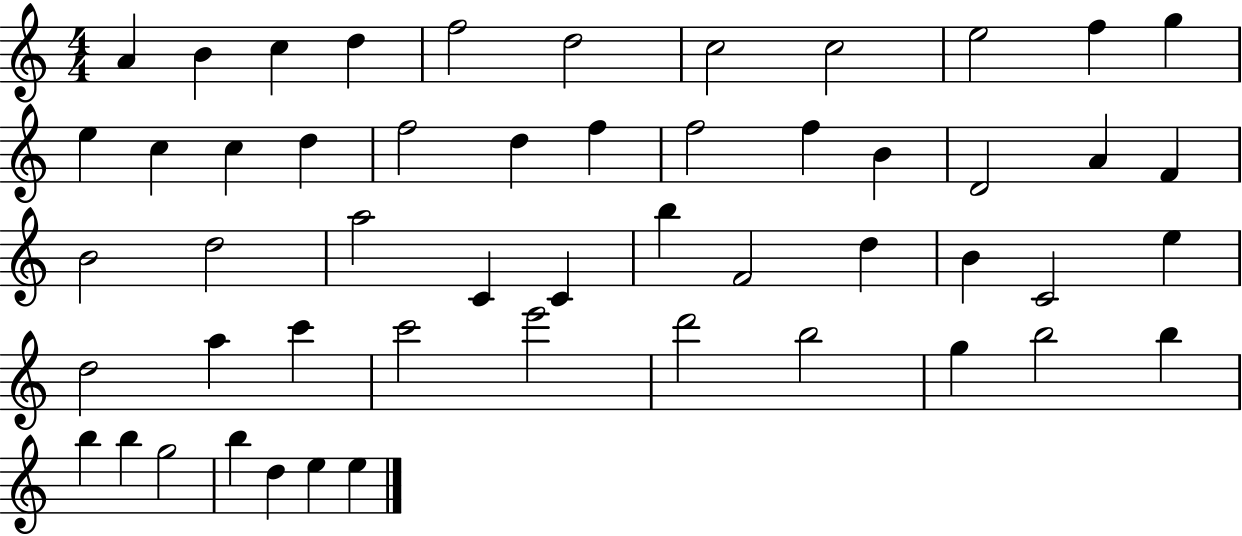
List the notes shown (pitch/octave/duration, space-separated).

A4/q B4/q C5/q D5/q F5/h D5/h C5/h C5/h E5/h F5/q G5/q E5/q C5/q C5/q D5/q F5/h D5/q F5/q F5/h F5/q B4/q D4/h A4/q F4/q B4/h D5/h A5/h C4/q C4/q B5/q F4/h D5/q B4/q C4/h E5/q D5/h A5/q C6/q C6/h E6/h D6/h B5/h G5/q B5/h B5/q B5/q B5/q G5/h B5/q D5/q E5/q E5/q